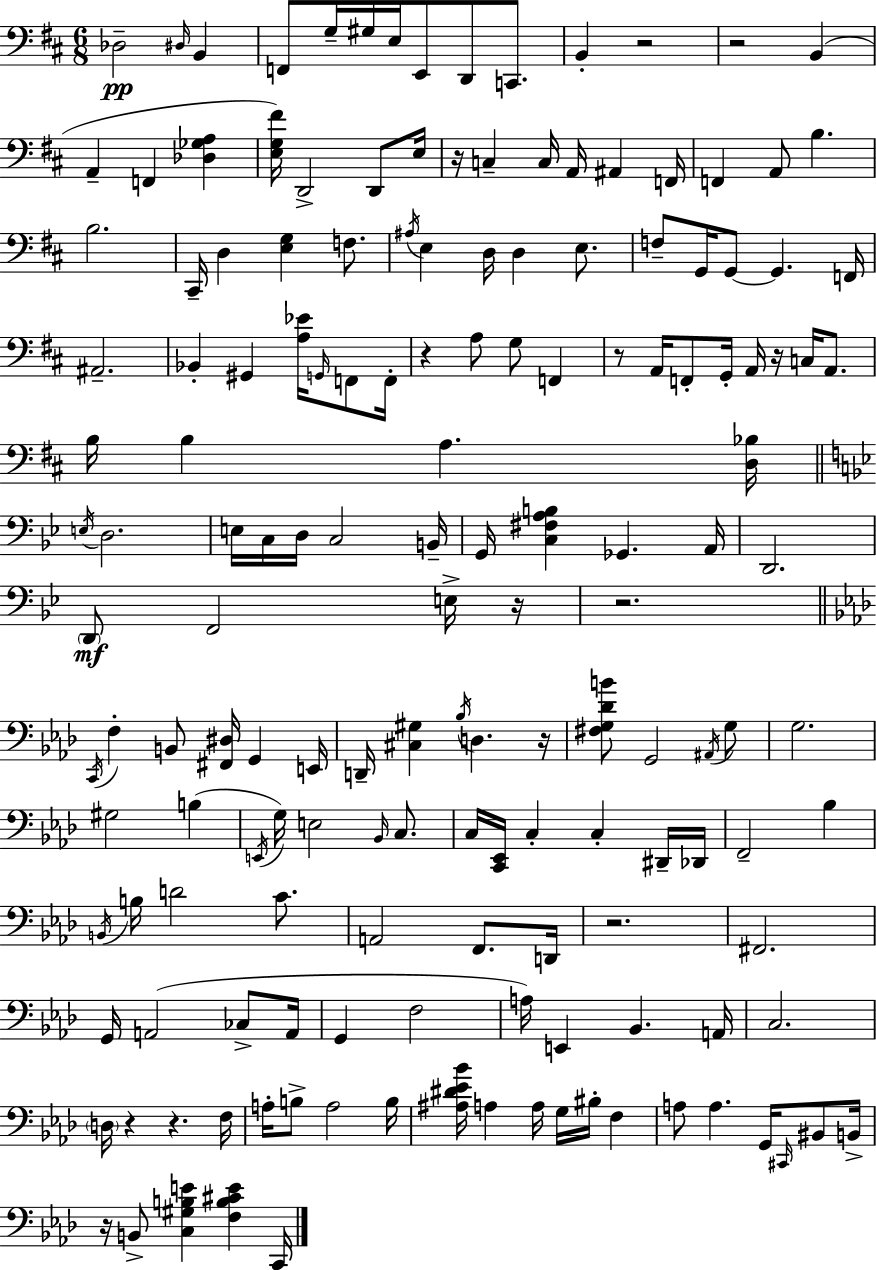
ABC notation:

X:1
T:
M:6/8
L:1/8
K:D clef=bass
!pp!!tenuto!_D,4 {^D,/2} B,,2 | =F,, !tenuto!G,/2 ^G,/2 E,/2 E,, D,, =C,,3/2 | .B,,2 z4 | z4 (B,,2 |
!tenuto!A,,2 =F,,2 [_D,_G,A,]2 | [E,G,F]/2) !accent!D,,4 D,, E,/2 | z/2 !tenuto!=C,2 =C,/2 A,,/2 ^A,,2 =F,,/2 | =F,,2 A,, B,3 |
B,6 | !tenuto!C,,/2 D,2 [E,G,]2 =F,3/2 | {/^A,/2} E,2 D,/2 D,2 E,3/2 | !tenuto!=F, G,,/2 G,,- G,,3 =F,,/2 |
!tenuto!^A,,6 | ._B,,2 ^G,,2 [A,_E]/2 {=G,,/2} =F,, .=F,,/2 | z2 A, G, =F,,2 | z A,,/2 .=F,, .G,,/2 A,,/2 z/2 =C,/2 A,,3/2 |
B,/2 B,2 A,3 [D,_B,]/2 ||
K:Gm clef=bass
{/=E,/2} D,6 | =E,/2 C,/2 D,/2 C,4 !tenuto!=B,,/2 | G,,/2 [C,^F,A,=B,]2 _G,,3 A,,/2 | D,,6 |
!mf!D,, F,,4 !accent!=E,/2 z/2 | z6 ||
K:Fm clef=bass
{/C,,/2} .F,2 =B,, [^F,,^D,]/2 G,,2 =E,,/2 | !tenuto!=D,,/2 [^C,^G,]2 {/B,/2} =D,3 z/2 | [^F,G,D=B] G,,4 {/^A,,/2} G, | G,6 |
^G,4 (=B,2 | {/=E,,/2} G,/2) =E,4 {B,,/2} C,3/2 | C,/2 [C,,E,,]/2 .C,2 .C,2 !tenuto!^D,,/2 _D,,/2 | !tenuto!F,,4 B,2 |
{/=B,,/2} =B,/2 =D4 C3/2 | =A,,4 F,,3/2 =D,,/2 | z6 | ^F,,6 |
G,,/2 (=A,,4 !accent!_C, =A,,/2 | G,,2 F,4 | =A,/2) =E,,2 B,,3 =A,,/2 | C,6 |
=D,/2 z2 z3 F,/2 | .=A,/2 !accent!=B, =A,4 =B,/2 | [^A,^DEB]/2 =A,2 =A,/2 G,/2 .^B,/2 F,2 | =A, =A,3 G,,/2 {^C,,/2} ^B,, !accent!=B,,/2 |
z/2 !accent!=B,, [C,^G,=B,=E]2 [F,=B,^C=E]2 =C,,/2 |]